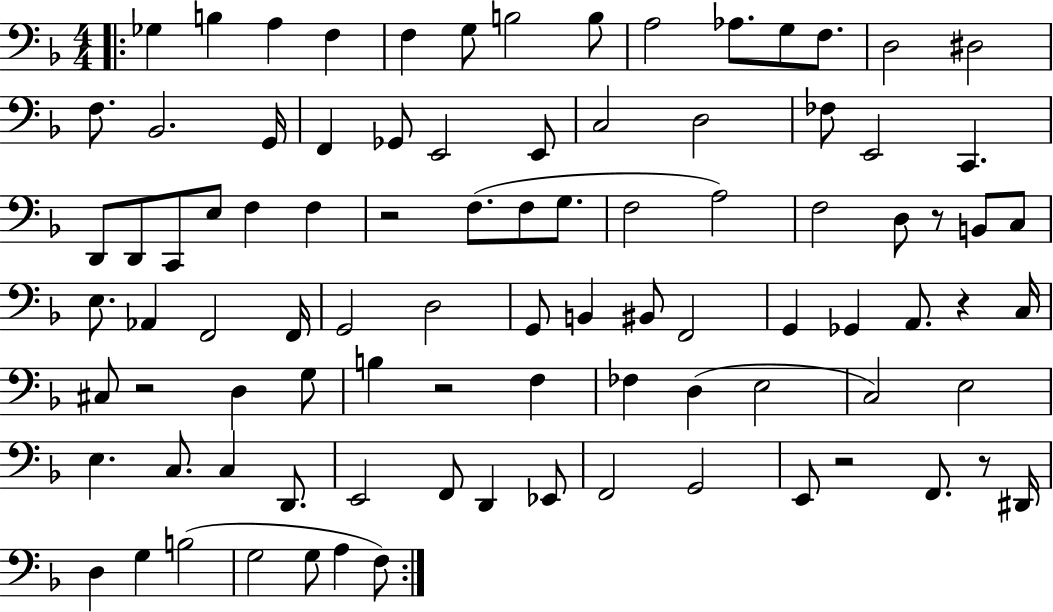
{
  \clef bass
  \numericTimeSignature
  \time 4/4
  \key f \major
  \repeat volta 2 { \bar ".|:" ges4 b4 a4 f4 | f4 g8 b2 b8 | a2 aes8. g8 f8. | d2 dis2 | \break f8. bes,2. g,16 | f,4 ges,8 e,2 e,8 | c2 d2 | fes8 e,2 c,4. | \break d,8 d,8 c,8 e8 f4 f4 | r2 f8.( f8 g8. | f2 a2) | f2 d8 r8 b,8 c8 | \break e8. aes,4 f,2 f,16 | g,2 d2 | g,8 b,4 bis,8 f,2 | g,4 ges,4 a,8. r4 c16 | \break cis8 r2 d4 g8 | b4 r2 f4 | fes4 d4( e2 | c2) e2 | \break e4. c8. c4 d,8. | e,2 f,8 d,4 ees,8 | f,2 g,2 | e,8 r2 f,8. r8 dis,16 | \break d4 g4 b2( | g2 g8 a4 f8) | }
}